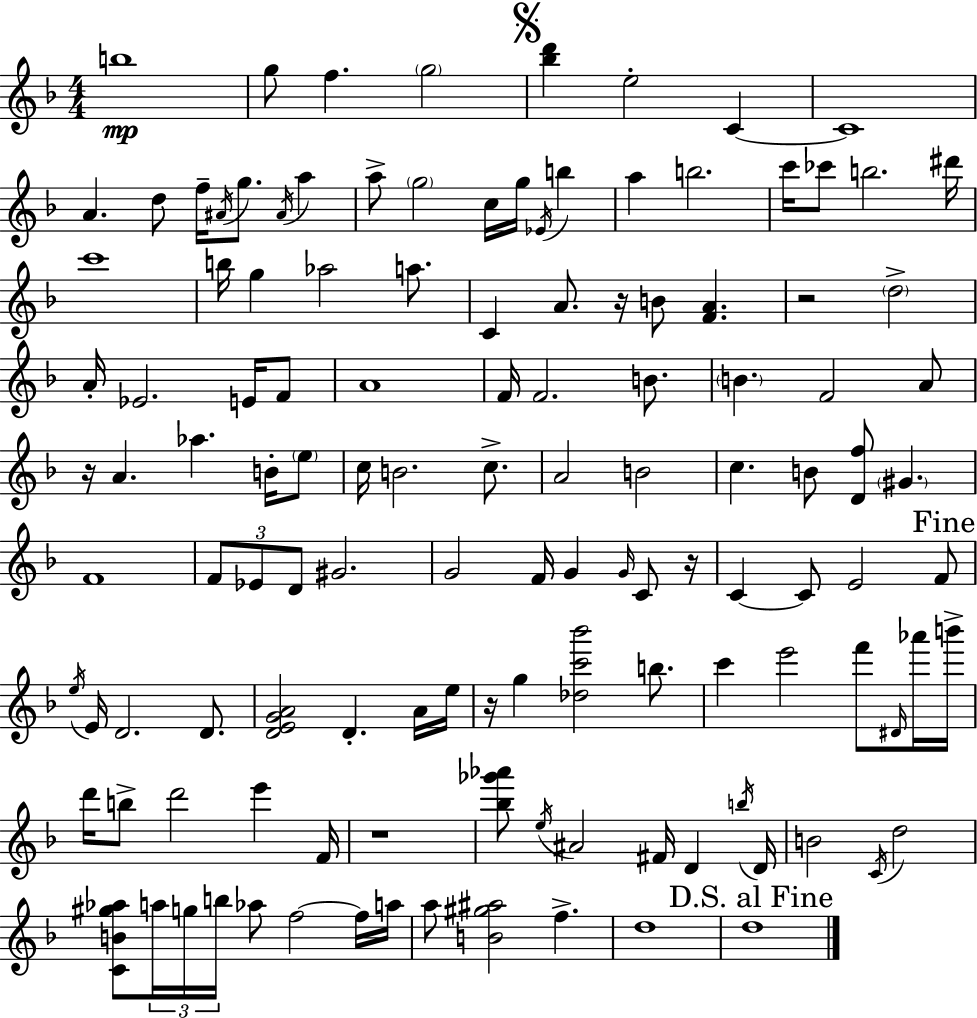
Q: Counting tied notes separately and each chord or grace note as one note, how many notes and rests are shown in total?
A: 126